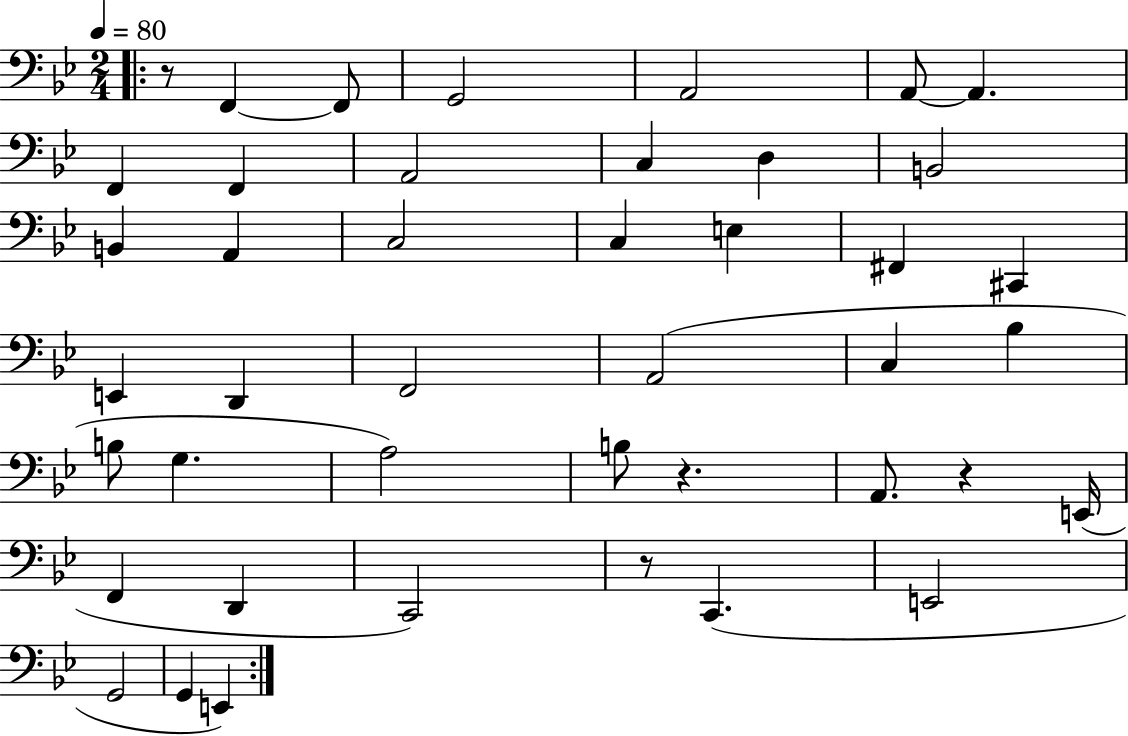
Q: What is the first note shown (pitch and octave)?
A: F2